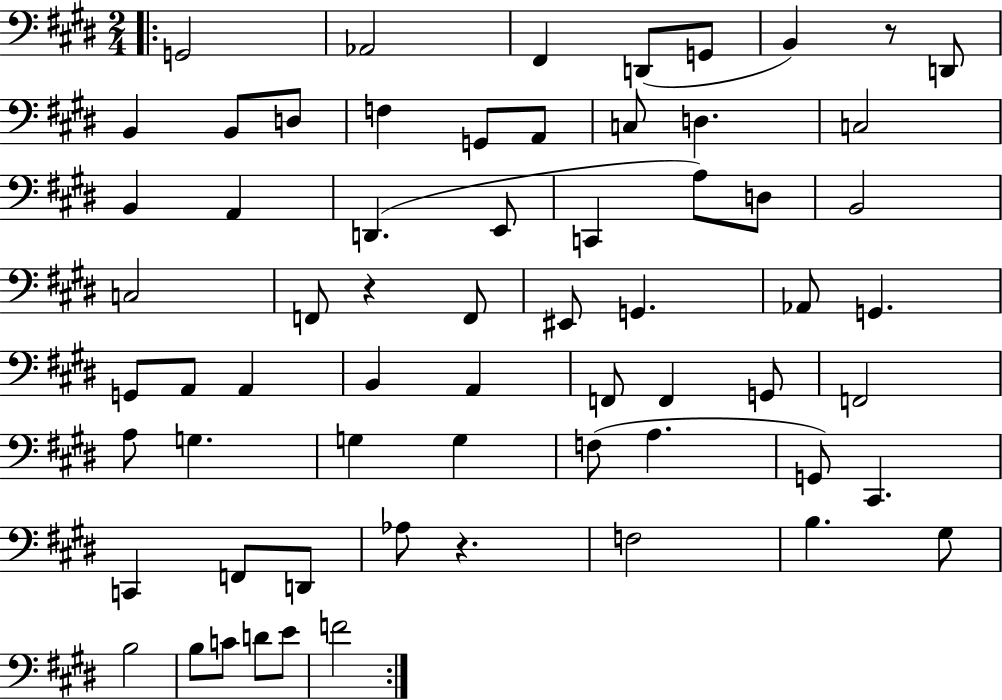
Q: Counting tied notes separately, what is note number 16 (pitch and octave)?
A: C3